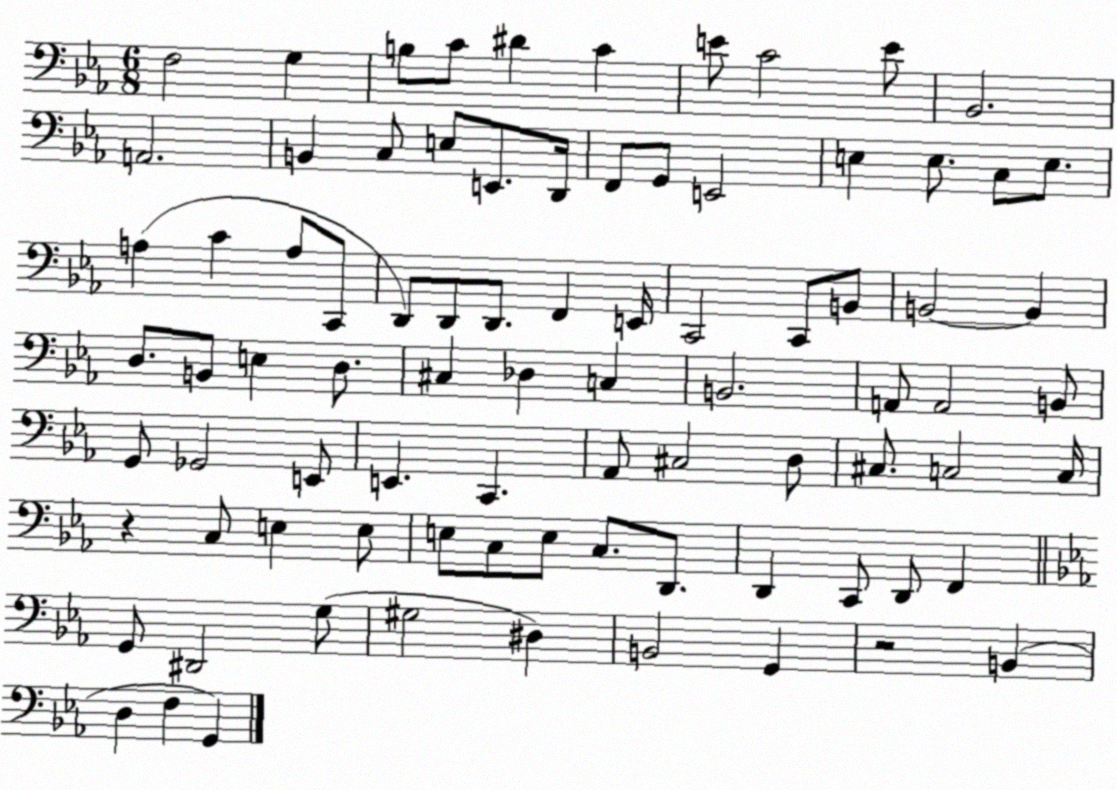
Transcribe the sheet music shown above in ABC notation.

X:1
T:
M:6/8
L:1/8
K:Eb clef=bass
F,4 G,2 | =B, C ^D2 C2 | =E C4 =E | B,,6 |
=A,,6 | =B,,2 C, =E, =E,,3/2 D,,/2 | F,, G,, =E,,4 | =E,2 =E,3/2 C, =E,3/2 |
(=A,2 C2 =A, C,, | D,,) D,, D,,3/2 F,,2 =E,,/2 | C,,4 C,, =B,, | =B,,4- =B,,2 |
D,3/2 =B,, =E,2 D,3/2 | ^C,2 _D,2 =C,2 | =B,,6 | =A,, =A,,4 =B,, |
G,, _G,,4 =E,, | =E,,3 C,,3 | A,, ^C,4 D, | ^C,3/2 =C,4 =C,/2 |
z2 C, =E,2 =E, | =E, C, =E, C,3/2 D,,3/2 | D,,2 C,, D,, F,,2 ||
K:Eb clef=bass
G,, ^D,,4 (G, | ^G,4 ^D,2) | =B,,4 G,,2 | z4 (=B,,2 |
D,2 F,2 G,,2) |]